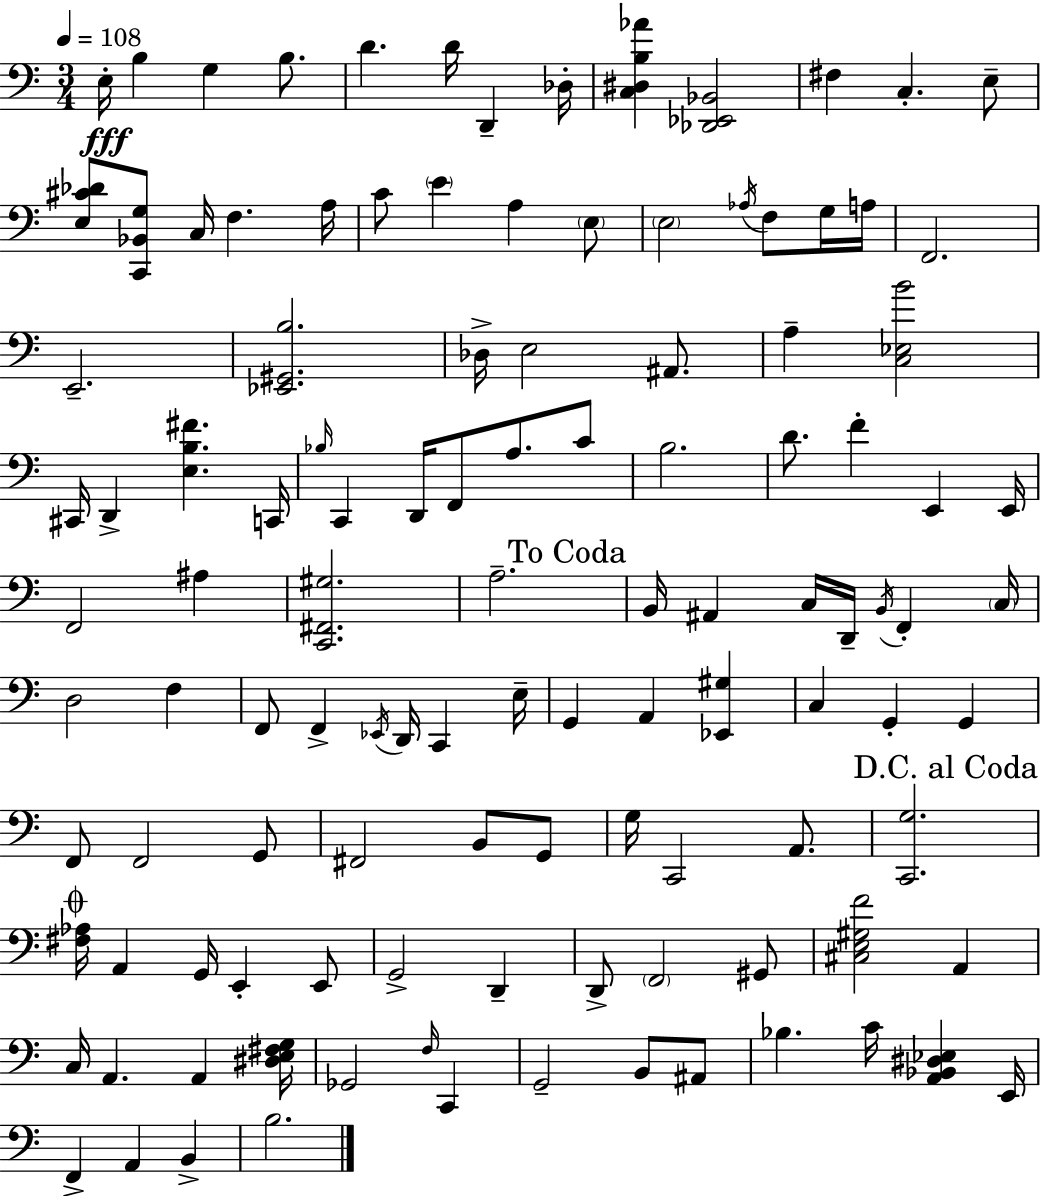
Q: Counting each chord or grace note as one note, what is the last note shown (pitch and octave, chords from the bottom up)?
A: B3